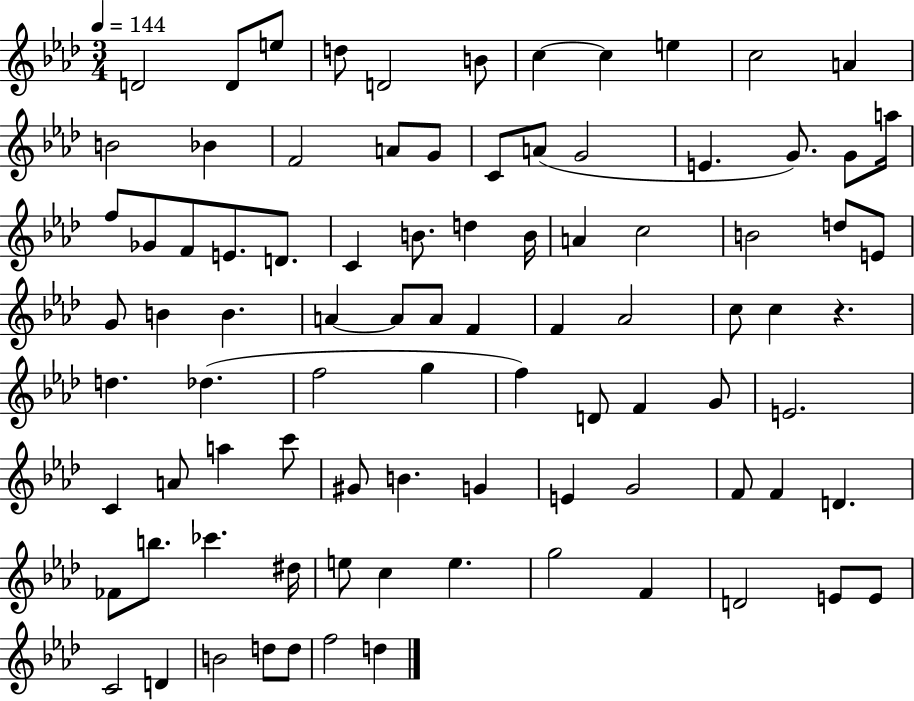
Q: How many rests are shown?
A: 1